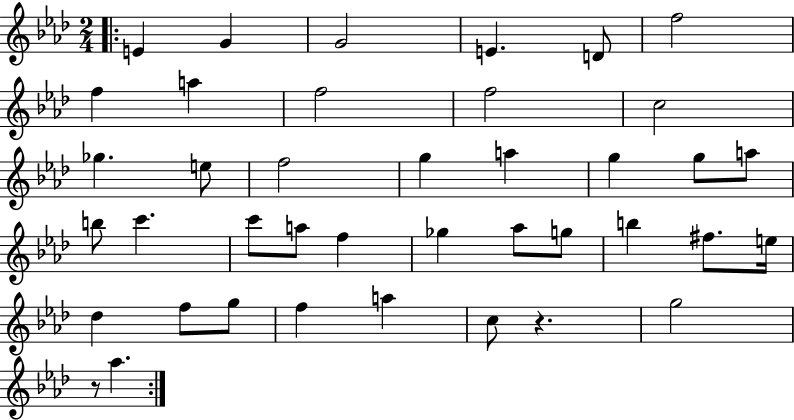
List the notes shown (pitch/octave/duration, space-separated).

E4/q G4/q G4/h E4/q. D4/e F5/h F5/q A5/q F5/h F5/h C5/h Gb5/q. E5/e F5/h G5/q A5/q G5/q G5/e A5/e B5/e C6/q. C6/e A5/e F5/q Gb5/q Ab5/e G5/e B5/q F#5/e. E5/s Db5/q F5/e G5/e F5/q A5/q C5/e R/q. G5/h R/e Ab5/q.